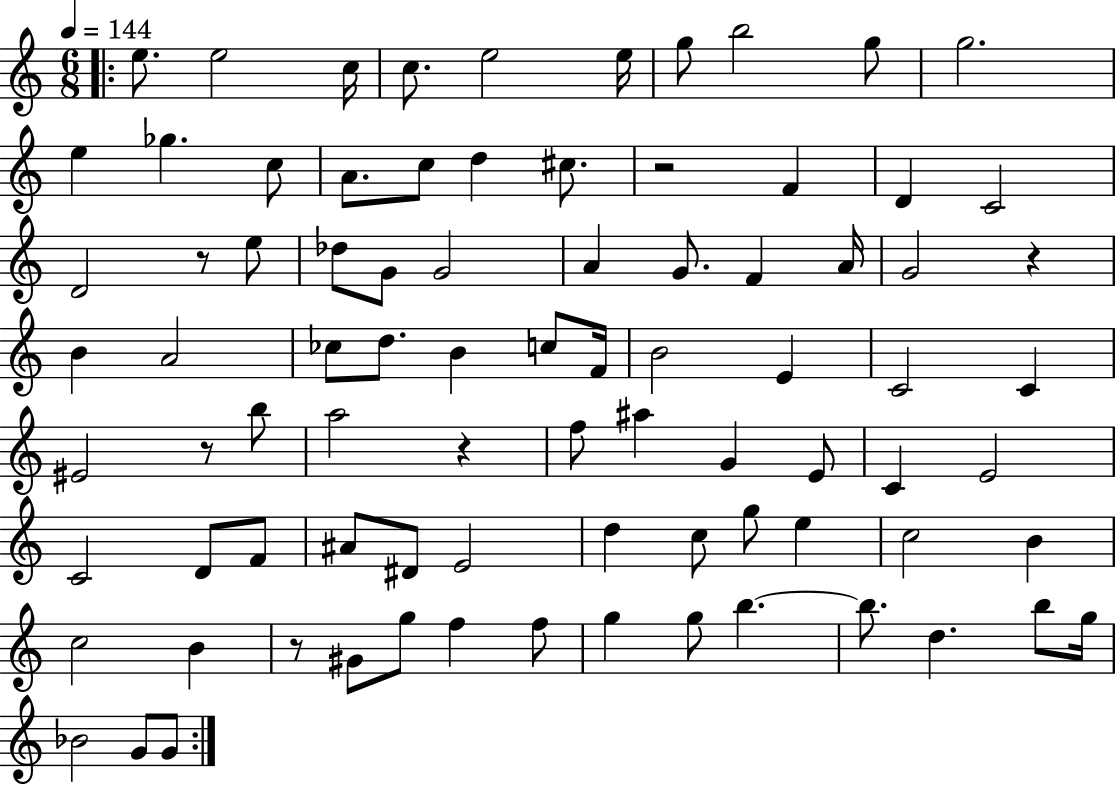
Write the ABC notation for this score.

X:1
T:
M:6/8
L:1/8
Q:1/4=144
K:C
|: e3/2 e4 c/2 | c3/2 e4 e/2 | g b4 g | g6 |
e2 _g3 c | A3/2 c d2 ^c3/2 | z4 F2 | D2 C4 |
D4 z e | _d G G4 | A2 G3/2 F2 A/2 | G4 z2 |
B2 A4 | _c d3/2 B2 =c F/2 | B4 E2 | C4 C2 |
^E4 z b | a4 z2 | f ^a2 G2 E | C2 E4 |
C4 D F | ^A ^D E4 | d2 c g e2 | c4 B2 |
c4 B2 | z ^G =g f2 f | g2 g b3- | b3/2 d3 b g/2 |
_B4 G G :|